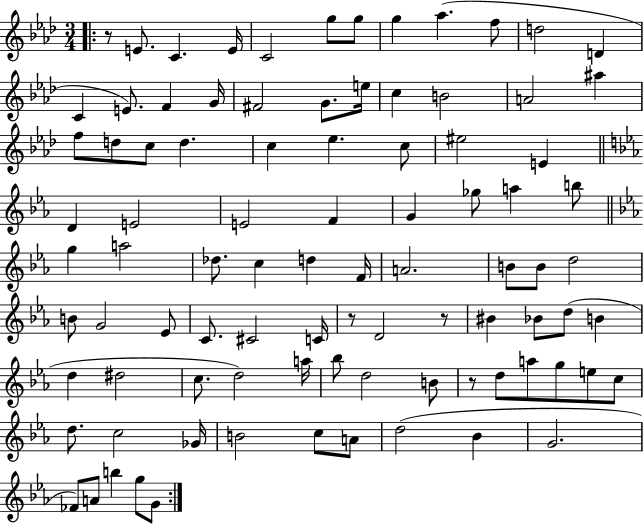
{
  \clef treble
  \numericTimeSignature
  \time 3/4
  \key aes \major
  \repeat volta 2 { \bar ".|:" r8 e'8. c'4. e'16 | c'2 g''8 g''8 | g''4 aes''4.( f''8 | d''2 d'4 | \break c'4 e'8.) f'4 g'16 | fis'2 g'8. e''16 | c''4 b'2 | a'2 ais''4 | \break f''8 d''8 c''8 d''4. | c''4 ees''4. c''8 | eis''2 e'4 | \bar "||" \break \key ees \major d'4 e'2 | e'2 f'4 | g'4 ges''8 a''4 b''8 | \bar "||" \break \key c \minor g''4 a''2 | des''8. c''4 d''4 f'16 | a'2. | b'8 b'8 d''2 | \break b'8 g'2 ees'8 | c'8. cis'2 c'16 | r8 d'2 r8 | bis'4 bes'8 d''8( b'4 | \break d''4 dis''2 | c''8. d''2) a''16 | bes''8 d''2 b'8 | r8 d''8 a''8 g''8 e''8 c''8 | \break d''8. c''2 ges'16 | b'2 c''8 a'8 | d''2( bes'4 | g'2. | \break fes'8) a'8 b''4 g''8 g'8 | }
}